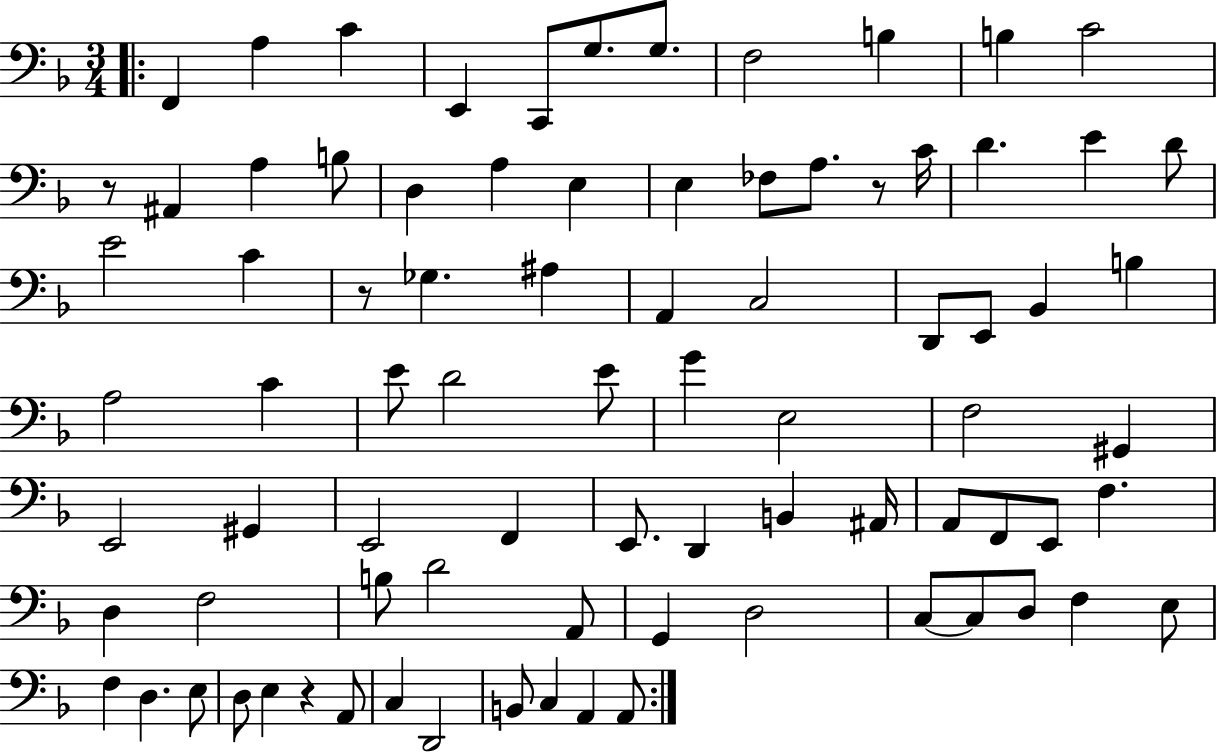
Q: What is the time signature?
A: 3/4